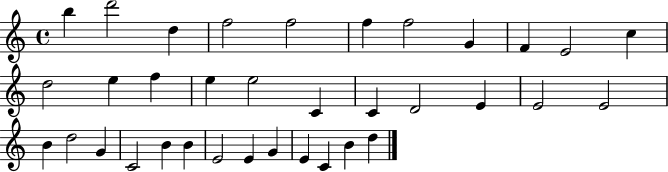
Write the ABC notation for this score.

X:1
T:
M:C
L:1/8
K:C
b2 d'4 d2 | f4 f4 | f2 f4 G2 | F2 E4 c2 |
d4 e2 f2 | e2 e4 C2 | C2 D4 E2 | E4 E4 |
B2 d4 G2 | C4 B2 B2 | E4 E2 G2 | E2 C2 B2 d2 |]